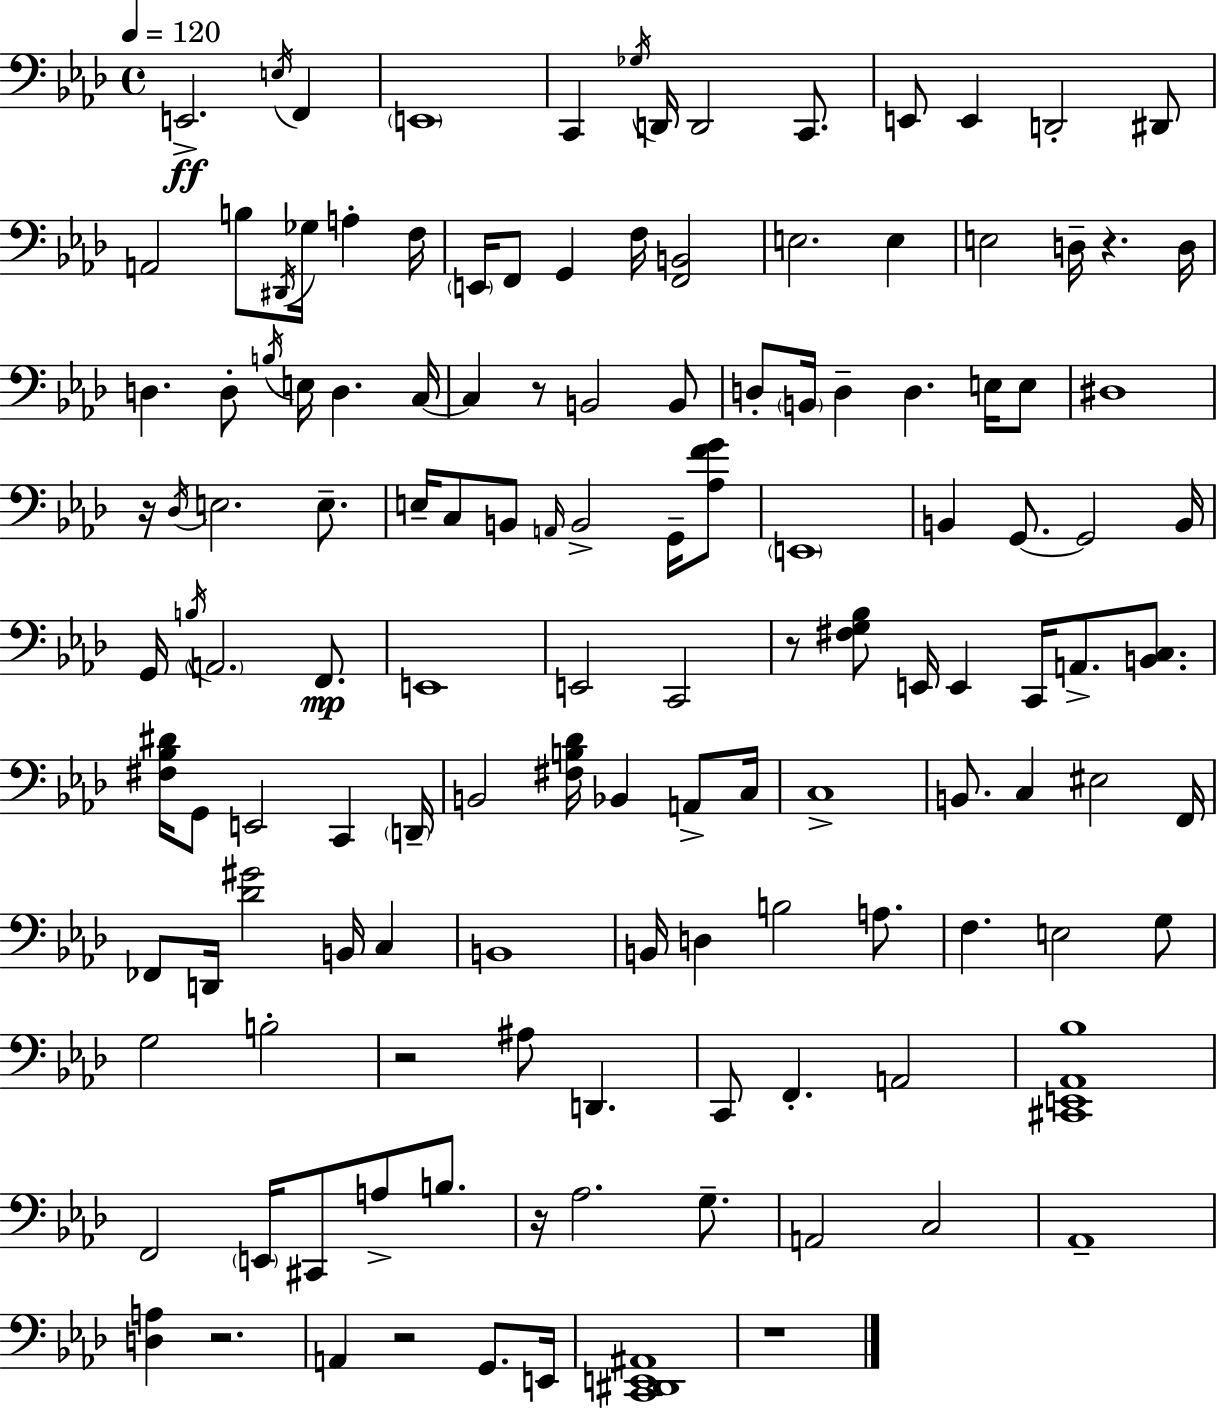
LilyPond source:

{
  \clef bass
  \time 4/4
  \defaultTimeSignature
  \key aes \major
  \tempo 4 = 120
  e,2.->\ff \acciaccatura { e16 } f,4 | \parenthesize e,1 | c,4 \acciaccatura { ges16 } d,16 d,2 c,8. | e,8 e,4 d,2-. dis,8 | \break a,2 b8 \acciaccatura { dis,16 } ges16 a4-. f16 | \parenthesize e,16 f,8 g,4 f16 <f, b,>2 | e2. e4 | e2 d16-- r4. d16 | \break d4. d8-. \acciaccatura { b16 } e16 d4. c16~ | c4 r8 b,2 b,8 | d8-. \parenthesize b,16 d4-- d4. e16 e8 | dis1 | \break r16 \acciaccatura { des16 } e2. e8.-- | e16-- c8 b,8 \grace { a,16 } b,2-> g,16-- <aes f' g'>8 | \parenthesize e,1 | b,4 g,8.~ g,2 b,16 | \break g,16 \acciaccatura { b16 } \parenthesize a,2. f,8.\mp | e,1 | e,2 c,2 | r8 <fis g bes>8 e,16 e,4 c,16 a,8.-> <b, c>8. | \break <fis bes dis'>16 g,8 e,2 c,4 \parenthesize d,16-- | b,2 <fis b des'>16 bes,4 a,8-> c16 | c1-> | b,8. c4 eis2 f,16 | \break fes,8 d,16 <des' gis'>2 b,16 c4 | b,1 | b,16 d4 b2 a8. | f4. e2 g8 | \break g2 b2-. | r2 ais8 d,4. | c,8 f,4.-. a,2 | <cis, e, aes, bes>1 | \break f,2 \parenthesize e,16 cis,8 a8-> b8. | r16 aes2. g8.-- | a,2 c2 | aes,1-- | \break <d a>4 r2. | a,4 r2 g,8. e,16 | <c, dis, e, ais,>1 | r1 | \break \bar "|."
}